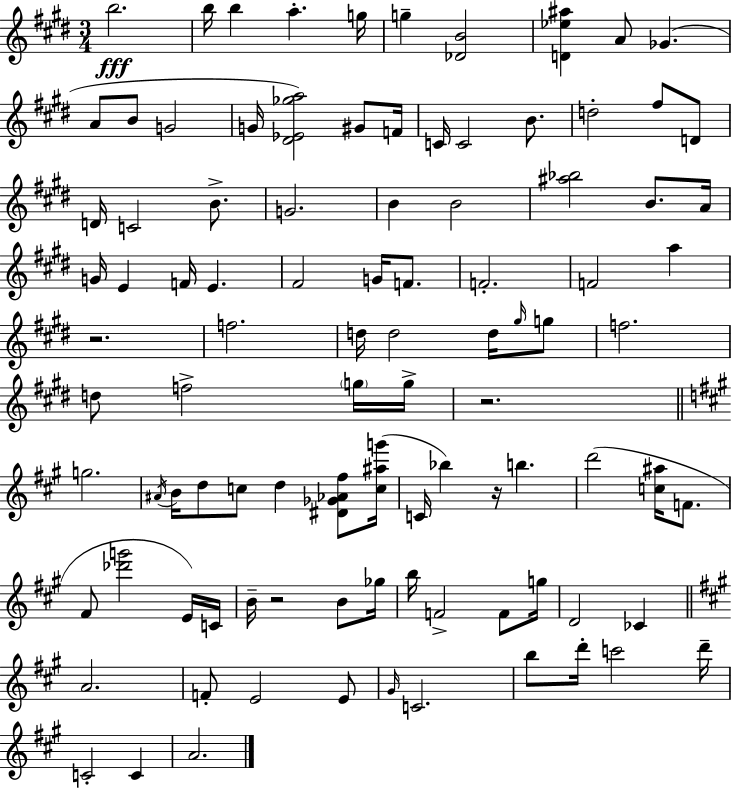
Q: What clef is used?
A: treble